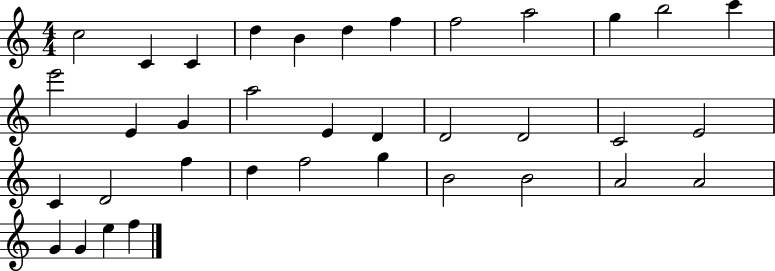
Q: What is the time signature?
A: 4/4